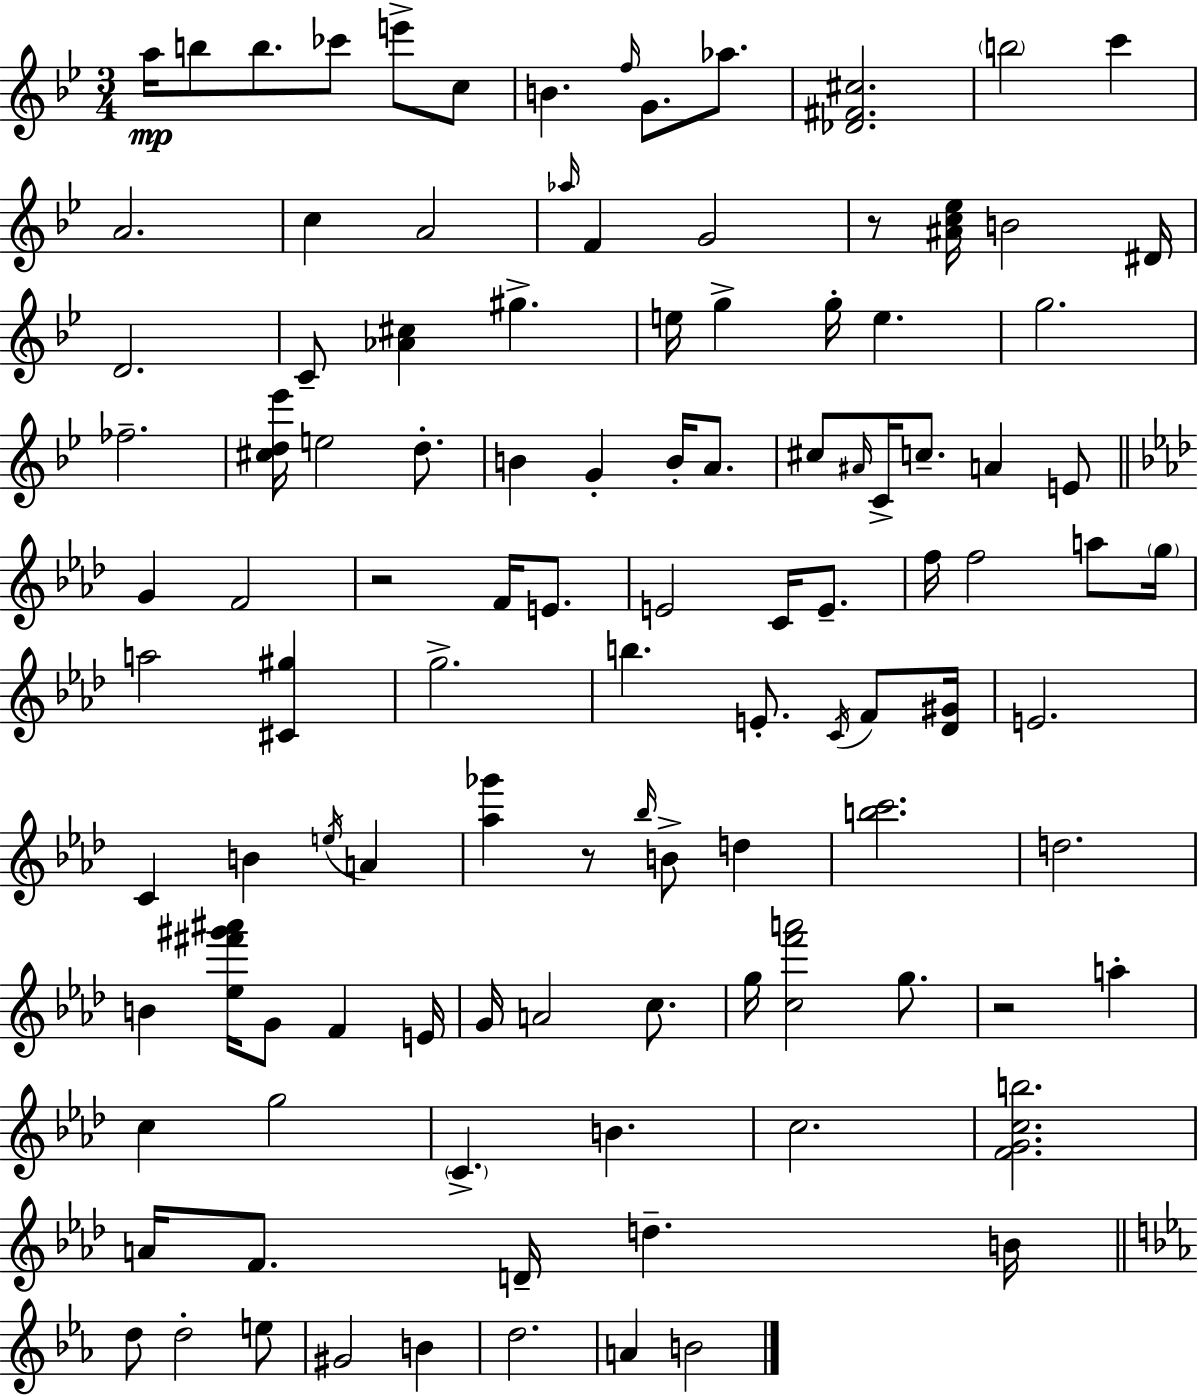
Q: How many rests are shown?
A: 4